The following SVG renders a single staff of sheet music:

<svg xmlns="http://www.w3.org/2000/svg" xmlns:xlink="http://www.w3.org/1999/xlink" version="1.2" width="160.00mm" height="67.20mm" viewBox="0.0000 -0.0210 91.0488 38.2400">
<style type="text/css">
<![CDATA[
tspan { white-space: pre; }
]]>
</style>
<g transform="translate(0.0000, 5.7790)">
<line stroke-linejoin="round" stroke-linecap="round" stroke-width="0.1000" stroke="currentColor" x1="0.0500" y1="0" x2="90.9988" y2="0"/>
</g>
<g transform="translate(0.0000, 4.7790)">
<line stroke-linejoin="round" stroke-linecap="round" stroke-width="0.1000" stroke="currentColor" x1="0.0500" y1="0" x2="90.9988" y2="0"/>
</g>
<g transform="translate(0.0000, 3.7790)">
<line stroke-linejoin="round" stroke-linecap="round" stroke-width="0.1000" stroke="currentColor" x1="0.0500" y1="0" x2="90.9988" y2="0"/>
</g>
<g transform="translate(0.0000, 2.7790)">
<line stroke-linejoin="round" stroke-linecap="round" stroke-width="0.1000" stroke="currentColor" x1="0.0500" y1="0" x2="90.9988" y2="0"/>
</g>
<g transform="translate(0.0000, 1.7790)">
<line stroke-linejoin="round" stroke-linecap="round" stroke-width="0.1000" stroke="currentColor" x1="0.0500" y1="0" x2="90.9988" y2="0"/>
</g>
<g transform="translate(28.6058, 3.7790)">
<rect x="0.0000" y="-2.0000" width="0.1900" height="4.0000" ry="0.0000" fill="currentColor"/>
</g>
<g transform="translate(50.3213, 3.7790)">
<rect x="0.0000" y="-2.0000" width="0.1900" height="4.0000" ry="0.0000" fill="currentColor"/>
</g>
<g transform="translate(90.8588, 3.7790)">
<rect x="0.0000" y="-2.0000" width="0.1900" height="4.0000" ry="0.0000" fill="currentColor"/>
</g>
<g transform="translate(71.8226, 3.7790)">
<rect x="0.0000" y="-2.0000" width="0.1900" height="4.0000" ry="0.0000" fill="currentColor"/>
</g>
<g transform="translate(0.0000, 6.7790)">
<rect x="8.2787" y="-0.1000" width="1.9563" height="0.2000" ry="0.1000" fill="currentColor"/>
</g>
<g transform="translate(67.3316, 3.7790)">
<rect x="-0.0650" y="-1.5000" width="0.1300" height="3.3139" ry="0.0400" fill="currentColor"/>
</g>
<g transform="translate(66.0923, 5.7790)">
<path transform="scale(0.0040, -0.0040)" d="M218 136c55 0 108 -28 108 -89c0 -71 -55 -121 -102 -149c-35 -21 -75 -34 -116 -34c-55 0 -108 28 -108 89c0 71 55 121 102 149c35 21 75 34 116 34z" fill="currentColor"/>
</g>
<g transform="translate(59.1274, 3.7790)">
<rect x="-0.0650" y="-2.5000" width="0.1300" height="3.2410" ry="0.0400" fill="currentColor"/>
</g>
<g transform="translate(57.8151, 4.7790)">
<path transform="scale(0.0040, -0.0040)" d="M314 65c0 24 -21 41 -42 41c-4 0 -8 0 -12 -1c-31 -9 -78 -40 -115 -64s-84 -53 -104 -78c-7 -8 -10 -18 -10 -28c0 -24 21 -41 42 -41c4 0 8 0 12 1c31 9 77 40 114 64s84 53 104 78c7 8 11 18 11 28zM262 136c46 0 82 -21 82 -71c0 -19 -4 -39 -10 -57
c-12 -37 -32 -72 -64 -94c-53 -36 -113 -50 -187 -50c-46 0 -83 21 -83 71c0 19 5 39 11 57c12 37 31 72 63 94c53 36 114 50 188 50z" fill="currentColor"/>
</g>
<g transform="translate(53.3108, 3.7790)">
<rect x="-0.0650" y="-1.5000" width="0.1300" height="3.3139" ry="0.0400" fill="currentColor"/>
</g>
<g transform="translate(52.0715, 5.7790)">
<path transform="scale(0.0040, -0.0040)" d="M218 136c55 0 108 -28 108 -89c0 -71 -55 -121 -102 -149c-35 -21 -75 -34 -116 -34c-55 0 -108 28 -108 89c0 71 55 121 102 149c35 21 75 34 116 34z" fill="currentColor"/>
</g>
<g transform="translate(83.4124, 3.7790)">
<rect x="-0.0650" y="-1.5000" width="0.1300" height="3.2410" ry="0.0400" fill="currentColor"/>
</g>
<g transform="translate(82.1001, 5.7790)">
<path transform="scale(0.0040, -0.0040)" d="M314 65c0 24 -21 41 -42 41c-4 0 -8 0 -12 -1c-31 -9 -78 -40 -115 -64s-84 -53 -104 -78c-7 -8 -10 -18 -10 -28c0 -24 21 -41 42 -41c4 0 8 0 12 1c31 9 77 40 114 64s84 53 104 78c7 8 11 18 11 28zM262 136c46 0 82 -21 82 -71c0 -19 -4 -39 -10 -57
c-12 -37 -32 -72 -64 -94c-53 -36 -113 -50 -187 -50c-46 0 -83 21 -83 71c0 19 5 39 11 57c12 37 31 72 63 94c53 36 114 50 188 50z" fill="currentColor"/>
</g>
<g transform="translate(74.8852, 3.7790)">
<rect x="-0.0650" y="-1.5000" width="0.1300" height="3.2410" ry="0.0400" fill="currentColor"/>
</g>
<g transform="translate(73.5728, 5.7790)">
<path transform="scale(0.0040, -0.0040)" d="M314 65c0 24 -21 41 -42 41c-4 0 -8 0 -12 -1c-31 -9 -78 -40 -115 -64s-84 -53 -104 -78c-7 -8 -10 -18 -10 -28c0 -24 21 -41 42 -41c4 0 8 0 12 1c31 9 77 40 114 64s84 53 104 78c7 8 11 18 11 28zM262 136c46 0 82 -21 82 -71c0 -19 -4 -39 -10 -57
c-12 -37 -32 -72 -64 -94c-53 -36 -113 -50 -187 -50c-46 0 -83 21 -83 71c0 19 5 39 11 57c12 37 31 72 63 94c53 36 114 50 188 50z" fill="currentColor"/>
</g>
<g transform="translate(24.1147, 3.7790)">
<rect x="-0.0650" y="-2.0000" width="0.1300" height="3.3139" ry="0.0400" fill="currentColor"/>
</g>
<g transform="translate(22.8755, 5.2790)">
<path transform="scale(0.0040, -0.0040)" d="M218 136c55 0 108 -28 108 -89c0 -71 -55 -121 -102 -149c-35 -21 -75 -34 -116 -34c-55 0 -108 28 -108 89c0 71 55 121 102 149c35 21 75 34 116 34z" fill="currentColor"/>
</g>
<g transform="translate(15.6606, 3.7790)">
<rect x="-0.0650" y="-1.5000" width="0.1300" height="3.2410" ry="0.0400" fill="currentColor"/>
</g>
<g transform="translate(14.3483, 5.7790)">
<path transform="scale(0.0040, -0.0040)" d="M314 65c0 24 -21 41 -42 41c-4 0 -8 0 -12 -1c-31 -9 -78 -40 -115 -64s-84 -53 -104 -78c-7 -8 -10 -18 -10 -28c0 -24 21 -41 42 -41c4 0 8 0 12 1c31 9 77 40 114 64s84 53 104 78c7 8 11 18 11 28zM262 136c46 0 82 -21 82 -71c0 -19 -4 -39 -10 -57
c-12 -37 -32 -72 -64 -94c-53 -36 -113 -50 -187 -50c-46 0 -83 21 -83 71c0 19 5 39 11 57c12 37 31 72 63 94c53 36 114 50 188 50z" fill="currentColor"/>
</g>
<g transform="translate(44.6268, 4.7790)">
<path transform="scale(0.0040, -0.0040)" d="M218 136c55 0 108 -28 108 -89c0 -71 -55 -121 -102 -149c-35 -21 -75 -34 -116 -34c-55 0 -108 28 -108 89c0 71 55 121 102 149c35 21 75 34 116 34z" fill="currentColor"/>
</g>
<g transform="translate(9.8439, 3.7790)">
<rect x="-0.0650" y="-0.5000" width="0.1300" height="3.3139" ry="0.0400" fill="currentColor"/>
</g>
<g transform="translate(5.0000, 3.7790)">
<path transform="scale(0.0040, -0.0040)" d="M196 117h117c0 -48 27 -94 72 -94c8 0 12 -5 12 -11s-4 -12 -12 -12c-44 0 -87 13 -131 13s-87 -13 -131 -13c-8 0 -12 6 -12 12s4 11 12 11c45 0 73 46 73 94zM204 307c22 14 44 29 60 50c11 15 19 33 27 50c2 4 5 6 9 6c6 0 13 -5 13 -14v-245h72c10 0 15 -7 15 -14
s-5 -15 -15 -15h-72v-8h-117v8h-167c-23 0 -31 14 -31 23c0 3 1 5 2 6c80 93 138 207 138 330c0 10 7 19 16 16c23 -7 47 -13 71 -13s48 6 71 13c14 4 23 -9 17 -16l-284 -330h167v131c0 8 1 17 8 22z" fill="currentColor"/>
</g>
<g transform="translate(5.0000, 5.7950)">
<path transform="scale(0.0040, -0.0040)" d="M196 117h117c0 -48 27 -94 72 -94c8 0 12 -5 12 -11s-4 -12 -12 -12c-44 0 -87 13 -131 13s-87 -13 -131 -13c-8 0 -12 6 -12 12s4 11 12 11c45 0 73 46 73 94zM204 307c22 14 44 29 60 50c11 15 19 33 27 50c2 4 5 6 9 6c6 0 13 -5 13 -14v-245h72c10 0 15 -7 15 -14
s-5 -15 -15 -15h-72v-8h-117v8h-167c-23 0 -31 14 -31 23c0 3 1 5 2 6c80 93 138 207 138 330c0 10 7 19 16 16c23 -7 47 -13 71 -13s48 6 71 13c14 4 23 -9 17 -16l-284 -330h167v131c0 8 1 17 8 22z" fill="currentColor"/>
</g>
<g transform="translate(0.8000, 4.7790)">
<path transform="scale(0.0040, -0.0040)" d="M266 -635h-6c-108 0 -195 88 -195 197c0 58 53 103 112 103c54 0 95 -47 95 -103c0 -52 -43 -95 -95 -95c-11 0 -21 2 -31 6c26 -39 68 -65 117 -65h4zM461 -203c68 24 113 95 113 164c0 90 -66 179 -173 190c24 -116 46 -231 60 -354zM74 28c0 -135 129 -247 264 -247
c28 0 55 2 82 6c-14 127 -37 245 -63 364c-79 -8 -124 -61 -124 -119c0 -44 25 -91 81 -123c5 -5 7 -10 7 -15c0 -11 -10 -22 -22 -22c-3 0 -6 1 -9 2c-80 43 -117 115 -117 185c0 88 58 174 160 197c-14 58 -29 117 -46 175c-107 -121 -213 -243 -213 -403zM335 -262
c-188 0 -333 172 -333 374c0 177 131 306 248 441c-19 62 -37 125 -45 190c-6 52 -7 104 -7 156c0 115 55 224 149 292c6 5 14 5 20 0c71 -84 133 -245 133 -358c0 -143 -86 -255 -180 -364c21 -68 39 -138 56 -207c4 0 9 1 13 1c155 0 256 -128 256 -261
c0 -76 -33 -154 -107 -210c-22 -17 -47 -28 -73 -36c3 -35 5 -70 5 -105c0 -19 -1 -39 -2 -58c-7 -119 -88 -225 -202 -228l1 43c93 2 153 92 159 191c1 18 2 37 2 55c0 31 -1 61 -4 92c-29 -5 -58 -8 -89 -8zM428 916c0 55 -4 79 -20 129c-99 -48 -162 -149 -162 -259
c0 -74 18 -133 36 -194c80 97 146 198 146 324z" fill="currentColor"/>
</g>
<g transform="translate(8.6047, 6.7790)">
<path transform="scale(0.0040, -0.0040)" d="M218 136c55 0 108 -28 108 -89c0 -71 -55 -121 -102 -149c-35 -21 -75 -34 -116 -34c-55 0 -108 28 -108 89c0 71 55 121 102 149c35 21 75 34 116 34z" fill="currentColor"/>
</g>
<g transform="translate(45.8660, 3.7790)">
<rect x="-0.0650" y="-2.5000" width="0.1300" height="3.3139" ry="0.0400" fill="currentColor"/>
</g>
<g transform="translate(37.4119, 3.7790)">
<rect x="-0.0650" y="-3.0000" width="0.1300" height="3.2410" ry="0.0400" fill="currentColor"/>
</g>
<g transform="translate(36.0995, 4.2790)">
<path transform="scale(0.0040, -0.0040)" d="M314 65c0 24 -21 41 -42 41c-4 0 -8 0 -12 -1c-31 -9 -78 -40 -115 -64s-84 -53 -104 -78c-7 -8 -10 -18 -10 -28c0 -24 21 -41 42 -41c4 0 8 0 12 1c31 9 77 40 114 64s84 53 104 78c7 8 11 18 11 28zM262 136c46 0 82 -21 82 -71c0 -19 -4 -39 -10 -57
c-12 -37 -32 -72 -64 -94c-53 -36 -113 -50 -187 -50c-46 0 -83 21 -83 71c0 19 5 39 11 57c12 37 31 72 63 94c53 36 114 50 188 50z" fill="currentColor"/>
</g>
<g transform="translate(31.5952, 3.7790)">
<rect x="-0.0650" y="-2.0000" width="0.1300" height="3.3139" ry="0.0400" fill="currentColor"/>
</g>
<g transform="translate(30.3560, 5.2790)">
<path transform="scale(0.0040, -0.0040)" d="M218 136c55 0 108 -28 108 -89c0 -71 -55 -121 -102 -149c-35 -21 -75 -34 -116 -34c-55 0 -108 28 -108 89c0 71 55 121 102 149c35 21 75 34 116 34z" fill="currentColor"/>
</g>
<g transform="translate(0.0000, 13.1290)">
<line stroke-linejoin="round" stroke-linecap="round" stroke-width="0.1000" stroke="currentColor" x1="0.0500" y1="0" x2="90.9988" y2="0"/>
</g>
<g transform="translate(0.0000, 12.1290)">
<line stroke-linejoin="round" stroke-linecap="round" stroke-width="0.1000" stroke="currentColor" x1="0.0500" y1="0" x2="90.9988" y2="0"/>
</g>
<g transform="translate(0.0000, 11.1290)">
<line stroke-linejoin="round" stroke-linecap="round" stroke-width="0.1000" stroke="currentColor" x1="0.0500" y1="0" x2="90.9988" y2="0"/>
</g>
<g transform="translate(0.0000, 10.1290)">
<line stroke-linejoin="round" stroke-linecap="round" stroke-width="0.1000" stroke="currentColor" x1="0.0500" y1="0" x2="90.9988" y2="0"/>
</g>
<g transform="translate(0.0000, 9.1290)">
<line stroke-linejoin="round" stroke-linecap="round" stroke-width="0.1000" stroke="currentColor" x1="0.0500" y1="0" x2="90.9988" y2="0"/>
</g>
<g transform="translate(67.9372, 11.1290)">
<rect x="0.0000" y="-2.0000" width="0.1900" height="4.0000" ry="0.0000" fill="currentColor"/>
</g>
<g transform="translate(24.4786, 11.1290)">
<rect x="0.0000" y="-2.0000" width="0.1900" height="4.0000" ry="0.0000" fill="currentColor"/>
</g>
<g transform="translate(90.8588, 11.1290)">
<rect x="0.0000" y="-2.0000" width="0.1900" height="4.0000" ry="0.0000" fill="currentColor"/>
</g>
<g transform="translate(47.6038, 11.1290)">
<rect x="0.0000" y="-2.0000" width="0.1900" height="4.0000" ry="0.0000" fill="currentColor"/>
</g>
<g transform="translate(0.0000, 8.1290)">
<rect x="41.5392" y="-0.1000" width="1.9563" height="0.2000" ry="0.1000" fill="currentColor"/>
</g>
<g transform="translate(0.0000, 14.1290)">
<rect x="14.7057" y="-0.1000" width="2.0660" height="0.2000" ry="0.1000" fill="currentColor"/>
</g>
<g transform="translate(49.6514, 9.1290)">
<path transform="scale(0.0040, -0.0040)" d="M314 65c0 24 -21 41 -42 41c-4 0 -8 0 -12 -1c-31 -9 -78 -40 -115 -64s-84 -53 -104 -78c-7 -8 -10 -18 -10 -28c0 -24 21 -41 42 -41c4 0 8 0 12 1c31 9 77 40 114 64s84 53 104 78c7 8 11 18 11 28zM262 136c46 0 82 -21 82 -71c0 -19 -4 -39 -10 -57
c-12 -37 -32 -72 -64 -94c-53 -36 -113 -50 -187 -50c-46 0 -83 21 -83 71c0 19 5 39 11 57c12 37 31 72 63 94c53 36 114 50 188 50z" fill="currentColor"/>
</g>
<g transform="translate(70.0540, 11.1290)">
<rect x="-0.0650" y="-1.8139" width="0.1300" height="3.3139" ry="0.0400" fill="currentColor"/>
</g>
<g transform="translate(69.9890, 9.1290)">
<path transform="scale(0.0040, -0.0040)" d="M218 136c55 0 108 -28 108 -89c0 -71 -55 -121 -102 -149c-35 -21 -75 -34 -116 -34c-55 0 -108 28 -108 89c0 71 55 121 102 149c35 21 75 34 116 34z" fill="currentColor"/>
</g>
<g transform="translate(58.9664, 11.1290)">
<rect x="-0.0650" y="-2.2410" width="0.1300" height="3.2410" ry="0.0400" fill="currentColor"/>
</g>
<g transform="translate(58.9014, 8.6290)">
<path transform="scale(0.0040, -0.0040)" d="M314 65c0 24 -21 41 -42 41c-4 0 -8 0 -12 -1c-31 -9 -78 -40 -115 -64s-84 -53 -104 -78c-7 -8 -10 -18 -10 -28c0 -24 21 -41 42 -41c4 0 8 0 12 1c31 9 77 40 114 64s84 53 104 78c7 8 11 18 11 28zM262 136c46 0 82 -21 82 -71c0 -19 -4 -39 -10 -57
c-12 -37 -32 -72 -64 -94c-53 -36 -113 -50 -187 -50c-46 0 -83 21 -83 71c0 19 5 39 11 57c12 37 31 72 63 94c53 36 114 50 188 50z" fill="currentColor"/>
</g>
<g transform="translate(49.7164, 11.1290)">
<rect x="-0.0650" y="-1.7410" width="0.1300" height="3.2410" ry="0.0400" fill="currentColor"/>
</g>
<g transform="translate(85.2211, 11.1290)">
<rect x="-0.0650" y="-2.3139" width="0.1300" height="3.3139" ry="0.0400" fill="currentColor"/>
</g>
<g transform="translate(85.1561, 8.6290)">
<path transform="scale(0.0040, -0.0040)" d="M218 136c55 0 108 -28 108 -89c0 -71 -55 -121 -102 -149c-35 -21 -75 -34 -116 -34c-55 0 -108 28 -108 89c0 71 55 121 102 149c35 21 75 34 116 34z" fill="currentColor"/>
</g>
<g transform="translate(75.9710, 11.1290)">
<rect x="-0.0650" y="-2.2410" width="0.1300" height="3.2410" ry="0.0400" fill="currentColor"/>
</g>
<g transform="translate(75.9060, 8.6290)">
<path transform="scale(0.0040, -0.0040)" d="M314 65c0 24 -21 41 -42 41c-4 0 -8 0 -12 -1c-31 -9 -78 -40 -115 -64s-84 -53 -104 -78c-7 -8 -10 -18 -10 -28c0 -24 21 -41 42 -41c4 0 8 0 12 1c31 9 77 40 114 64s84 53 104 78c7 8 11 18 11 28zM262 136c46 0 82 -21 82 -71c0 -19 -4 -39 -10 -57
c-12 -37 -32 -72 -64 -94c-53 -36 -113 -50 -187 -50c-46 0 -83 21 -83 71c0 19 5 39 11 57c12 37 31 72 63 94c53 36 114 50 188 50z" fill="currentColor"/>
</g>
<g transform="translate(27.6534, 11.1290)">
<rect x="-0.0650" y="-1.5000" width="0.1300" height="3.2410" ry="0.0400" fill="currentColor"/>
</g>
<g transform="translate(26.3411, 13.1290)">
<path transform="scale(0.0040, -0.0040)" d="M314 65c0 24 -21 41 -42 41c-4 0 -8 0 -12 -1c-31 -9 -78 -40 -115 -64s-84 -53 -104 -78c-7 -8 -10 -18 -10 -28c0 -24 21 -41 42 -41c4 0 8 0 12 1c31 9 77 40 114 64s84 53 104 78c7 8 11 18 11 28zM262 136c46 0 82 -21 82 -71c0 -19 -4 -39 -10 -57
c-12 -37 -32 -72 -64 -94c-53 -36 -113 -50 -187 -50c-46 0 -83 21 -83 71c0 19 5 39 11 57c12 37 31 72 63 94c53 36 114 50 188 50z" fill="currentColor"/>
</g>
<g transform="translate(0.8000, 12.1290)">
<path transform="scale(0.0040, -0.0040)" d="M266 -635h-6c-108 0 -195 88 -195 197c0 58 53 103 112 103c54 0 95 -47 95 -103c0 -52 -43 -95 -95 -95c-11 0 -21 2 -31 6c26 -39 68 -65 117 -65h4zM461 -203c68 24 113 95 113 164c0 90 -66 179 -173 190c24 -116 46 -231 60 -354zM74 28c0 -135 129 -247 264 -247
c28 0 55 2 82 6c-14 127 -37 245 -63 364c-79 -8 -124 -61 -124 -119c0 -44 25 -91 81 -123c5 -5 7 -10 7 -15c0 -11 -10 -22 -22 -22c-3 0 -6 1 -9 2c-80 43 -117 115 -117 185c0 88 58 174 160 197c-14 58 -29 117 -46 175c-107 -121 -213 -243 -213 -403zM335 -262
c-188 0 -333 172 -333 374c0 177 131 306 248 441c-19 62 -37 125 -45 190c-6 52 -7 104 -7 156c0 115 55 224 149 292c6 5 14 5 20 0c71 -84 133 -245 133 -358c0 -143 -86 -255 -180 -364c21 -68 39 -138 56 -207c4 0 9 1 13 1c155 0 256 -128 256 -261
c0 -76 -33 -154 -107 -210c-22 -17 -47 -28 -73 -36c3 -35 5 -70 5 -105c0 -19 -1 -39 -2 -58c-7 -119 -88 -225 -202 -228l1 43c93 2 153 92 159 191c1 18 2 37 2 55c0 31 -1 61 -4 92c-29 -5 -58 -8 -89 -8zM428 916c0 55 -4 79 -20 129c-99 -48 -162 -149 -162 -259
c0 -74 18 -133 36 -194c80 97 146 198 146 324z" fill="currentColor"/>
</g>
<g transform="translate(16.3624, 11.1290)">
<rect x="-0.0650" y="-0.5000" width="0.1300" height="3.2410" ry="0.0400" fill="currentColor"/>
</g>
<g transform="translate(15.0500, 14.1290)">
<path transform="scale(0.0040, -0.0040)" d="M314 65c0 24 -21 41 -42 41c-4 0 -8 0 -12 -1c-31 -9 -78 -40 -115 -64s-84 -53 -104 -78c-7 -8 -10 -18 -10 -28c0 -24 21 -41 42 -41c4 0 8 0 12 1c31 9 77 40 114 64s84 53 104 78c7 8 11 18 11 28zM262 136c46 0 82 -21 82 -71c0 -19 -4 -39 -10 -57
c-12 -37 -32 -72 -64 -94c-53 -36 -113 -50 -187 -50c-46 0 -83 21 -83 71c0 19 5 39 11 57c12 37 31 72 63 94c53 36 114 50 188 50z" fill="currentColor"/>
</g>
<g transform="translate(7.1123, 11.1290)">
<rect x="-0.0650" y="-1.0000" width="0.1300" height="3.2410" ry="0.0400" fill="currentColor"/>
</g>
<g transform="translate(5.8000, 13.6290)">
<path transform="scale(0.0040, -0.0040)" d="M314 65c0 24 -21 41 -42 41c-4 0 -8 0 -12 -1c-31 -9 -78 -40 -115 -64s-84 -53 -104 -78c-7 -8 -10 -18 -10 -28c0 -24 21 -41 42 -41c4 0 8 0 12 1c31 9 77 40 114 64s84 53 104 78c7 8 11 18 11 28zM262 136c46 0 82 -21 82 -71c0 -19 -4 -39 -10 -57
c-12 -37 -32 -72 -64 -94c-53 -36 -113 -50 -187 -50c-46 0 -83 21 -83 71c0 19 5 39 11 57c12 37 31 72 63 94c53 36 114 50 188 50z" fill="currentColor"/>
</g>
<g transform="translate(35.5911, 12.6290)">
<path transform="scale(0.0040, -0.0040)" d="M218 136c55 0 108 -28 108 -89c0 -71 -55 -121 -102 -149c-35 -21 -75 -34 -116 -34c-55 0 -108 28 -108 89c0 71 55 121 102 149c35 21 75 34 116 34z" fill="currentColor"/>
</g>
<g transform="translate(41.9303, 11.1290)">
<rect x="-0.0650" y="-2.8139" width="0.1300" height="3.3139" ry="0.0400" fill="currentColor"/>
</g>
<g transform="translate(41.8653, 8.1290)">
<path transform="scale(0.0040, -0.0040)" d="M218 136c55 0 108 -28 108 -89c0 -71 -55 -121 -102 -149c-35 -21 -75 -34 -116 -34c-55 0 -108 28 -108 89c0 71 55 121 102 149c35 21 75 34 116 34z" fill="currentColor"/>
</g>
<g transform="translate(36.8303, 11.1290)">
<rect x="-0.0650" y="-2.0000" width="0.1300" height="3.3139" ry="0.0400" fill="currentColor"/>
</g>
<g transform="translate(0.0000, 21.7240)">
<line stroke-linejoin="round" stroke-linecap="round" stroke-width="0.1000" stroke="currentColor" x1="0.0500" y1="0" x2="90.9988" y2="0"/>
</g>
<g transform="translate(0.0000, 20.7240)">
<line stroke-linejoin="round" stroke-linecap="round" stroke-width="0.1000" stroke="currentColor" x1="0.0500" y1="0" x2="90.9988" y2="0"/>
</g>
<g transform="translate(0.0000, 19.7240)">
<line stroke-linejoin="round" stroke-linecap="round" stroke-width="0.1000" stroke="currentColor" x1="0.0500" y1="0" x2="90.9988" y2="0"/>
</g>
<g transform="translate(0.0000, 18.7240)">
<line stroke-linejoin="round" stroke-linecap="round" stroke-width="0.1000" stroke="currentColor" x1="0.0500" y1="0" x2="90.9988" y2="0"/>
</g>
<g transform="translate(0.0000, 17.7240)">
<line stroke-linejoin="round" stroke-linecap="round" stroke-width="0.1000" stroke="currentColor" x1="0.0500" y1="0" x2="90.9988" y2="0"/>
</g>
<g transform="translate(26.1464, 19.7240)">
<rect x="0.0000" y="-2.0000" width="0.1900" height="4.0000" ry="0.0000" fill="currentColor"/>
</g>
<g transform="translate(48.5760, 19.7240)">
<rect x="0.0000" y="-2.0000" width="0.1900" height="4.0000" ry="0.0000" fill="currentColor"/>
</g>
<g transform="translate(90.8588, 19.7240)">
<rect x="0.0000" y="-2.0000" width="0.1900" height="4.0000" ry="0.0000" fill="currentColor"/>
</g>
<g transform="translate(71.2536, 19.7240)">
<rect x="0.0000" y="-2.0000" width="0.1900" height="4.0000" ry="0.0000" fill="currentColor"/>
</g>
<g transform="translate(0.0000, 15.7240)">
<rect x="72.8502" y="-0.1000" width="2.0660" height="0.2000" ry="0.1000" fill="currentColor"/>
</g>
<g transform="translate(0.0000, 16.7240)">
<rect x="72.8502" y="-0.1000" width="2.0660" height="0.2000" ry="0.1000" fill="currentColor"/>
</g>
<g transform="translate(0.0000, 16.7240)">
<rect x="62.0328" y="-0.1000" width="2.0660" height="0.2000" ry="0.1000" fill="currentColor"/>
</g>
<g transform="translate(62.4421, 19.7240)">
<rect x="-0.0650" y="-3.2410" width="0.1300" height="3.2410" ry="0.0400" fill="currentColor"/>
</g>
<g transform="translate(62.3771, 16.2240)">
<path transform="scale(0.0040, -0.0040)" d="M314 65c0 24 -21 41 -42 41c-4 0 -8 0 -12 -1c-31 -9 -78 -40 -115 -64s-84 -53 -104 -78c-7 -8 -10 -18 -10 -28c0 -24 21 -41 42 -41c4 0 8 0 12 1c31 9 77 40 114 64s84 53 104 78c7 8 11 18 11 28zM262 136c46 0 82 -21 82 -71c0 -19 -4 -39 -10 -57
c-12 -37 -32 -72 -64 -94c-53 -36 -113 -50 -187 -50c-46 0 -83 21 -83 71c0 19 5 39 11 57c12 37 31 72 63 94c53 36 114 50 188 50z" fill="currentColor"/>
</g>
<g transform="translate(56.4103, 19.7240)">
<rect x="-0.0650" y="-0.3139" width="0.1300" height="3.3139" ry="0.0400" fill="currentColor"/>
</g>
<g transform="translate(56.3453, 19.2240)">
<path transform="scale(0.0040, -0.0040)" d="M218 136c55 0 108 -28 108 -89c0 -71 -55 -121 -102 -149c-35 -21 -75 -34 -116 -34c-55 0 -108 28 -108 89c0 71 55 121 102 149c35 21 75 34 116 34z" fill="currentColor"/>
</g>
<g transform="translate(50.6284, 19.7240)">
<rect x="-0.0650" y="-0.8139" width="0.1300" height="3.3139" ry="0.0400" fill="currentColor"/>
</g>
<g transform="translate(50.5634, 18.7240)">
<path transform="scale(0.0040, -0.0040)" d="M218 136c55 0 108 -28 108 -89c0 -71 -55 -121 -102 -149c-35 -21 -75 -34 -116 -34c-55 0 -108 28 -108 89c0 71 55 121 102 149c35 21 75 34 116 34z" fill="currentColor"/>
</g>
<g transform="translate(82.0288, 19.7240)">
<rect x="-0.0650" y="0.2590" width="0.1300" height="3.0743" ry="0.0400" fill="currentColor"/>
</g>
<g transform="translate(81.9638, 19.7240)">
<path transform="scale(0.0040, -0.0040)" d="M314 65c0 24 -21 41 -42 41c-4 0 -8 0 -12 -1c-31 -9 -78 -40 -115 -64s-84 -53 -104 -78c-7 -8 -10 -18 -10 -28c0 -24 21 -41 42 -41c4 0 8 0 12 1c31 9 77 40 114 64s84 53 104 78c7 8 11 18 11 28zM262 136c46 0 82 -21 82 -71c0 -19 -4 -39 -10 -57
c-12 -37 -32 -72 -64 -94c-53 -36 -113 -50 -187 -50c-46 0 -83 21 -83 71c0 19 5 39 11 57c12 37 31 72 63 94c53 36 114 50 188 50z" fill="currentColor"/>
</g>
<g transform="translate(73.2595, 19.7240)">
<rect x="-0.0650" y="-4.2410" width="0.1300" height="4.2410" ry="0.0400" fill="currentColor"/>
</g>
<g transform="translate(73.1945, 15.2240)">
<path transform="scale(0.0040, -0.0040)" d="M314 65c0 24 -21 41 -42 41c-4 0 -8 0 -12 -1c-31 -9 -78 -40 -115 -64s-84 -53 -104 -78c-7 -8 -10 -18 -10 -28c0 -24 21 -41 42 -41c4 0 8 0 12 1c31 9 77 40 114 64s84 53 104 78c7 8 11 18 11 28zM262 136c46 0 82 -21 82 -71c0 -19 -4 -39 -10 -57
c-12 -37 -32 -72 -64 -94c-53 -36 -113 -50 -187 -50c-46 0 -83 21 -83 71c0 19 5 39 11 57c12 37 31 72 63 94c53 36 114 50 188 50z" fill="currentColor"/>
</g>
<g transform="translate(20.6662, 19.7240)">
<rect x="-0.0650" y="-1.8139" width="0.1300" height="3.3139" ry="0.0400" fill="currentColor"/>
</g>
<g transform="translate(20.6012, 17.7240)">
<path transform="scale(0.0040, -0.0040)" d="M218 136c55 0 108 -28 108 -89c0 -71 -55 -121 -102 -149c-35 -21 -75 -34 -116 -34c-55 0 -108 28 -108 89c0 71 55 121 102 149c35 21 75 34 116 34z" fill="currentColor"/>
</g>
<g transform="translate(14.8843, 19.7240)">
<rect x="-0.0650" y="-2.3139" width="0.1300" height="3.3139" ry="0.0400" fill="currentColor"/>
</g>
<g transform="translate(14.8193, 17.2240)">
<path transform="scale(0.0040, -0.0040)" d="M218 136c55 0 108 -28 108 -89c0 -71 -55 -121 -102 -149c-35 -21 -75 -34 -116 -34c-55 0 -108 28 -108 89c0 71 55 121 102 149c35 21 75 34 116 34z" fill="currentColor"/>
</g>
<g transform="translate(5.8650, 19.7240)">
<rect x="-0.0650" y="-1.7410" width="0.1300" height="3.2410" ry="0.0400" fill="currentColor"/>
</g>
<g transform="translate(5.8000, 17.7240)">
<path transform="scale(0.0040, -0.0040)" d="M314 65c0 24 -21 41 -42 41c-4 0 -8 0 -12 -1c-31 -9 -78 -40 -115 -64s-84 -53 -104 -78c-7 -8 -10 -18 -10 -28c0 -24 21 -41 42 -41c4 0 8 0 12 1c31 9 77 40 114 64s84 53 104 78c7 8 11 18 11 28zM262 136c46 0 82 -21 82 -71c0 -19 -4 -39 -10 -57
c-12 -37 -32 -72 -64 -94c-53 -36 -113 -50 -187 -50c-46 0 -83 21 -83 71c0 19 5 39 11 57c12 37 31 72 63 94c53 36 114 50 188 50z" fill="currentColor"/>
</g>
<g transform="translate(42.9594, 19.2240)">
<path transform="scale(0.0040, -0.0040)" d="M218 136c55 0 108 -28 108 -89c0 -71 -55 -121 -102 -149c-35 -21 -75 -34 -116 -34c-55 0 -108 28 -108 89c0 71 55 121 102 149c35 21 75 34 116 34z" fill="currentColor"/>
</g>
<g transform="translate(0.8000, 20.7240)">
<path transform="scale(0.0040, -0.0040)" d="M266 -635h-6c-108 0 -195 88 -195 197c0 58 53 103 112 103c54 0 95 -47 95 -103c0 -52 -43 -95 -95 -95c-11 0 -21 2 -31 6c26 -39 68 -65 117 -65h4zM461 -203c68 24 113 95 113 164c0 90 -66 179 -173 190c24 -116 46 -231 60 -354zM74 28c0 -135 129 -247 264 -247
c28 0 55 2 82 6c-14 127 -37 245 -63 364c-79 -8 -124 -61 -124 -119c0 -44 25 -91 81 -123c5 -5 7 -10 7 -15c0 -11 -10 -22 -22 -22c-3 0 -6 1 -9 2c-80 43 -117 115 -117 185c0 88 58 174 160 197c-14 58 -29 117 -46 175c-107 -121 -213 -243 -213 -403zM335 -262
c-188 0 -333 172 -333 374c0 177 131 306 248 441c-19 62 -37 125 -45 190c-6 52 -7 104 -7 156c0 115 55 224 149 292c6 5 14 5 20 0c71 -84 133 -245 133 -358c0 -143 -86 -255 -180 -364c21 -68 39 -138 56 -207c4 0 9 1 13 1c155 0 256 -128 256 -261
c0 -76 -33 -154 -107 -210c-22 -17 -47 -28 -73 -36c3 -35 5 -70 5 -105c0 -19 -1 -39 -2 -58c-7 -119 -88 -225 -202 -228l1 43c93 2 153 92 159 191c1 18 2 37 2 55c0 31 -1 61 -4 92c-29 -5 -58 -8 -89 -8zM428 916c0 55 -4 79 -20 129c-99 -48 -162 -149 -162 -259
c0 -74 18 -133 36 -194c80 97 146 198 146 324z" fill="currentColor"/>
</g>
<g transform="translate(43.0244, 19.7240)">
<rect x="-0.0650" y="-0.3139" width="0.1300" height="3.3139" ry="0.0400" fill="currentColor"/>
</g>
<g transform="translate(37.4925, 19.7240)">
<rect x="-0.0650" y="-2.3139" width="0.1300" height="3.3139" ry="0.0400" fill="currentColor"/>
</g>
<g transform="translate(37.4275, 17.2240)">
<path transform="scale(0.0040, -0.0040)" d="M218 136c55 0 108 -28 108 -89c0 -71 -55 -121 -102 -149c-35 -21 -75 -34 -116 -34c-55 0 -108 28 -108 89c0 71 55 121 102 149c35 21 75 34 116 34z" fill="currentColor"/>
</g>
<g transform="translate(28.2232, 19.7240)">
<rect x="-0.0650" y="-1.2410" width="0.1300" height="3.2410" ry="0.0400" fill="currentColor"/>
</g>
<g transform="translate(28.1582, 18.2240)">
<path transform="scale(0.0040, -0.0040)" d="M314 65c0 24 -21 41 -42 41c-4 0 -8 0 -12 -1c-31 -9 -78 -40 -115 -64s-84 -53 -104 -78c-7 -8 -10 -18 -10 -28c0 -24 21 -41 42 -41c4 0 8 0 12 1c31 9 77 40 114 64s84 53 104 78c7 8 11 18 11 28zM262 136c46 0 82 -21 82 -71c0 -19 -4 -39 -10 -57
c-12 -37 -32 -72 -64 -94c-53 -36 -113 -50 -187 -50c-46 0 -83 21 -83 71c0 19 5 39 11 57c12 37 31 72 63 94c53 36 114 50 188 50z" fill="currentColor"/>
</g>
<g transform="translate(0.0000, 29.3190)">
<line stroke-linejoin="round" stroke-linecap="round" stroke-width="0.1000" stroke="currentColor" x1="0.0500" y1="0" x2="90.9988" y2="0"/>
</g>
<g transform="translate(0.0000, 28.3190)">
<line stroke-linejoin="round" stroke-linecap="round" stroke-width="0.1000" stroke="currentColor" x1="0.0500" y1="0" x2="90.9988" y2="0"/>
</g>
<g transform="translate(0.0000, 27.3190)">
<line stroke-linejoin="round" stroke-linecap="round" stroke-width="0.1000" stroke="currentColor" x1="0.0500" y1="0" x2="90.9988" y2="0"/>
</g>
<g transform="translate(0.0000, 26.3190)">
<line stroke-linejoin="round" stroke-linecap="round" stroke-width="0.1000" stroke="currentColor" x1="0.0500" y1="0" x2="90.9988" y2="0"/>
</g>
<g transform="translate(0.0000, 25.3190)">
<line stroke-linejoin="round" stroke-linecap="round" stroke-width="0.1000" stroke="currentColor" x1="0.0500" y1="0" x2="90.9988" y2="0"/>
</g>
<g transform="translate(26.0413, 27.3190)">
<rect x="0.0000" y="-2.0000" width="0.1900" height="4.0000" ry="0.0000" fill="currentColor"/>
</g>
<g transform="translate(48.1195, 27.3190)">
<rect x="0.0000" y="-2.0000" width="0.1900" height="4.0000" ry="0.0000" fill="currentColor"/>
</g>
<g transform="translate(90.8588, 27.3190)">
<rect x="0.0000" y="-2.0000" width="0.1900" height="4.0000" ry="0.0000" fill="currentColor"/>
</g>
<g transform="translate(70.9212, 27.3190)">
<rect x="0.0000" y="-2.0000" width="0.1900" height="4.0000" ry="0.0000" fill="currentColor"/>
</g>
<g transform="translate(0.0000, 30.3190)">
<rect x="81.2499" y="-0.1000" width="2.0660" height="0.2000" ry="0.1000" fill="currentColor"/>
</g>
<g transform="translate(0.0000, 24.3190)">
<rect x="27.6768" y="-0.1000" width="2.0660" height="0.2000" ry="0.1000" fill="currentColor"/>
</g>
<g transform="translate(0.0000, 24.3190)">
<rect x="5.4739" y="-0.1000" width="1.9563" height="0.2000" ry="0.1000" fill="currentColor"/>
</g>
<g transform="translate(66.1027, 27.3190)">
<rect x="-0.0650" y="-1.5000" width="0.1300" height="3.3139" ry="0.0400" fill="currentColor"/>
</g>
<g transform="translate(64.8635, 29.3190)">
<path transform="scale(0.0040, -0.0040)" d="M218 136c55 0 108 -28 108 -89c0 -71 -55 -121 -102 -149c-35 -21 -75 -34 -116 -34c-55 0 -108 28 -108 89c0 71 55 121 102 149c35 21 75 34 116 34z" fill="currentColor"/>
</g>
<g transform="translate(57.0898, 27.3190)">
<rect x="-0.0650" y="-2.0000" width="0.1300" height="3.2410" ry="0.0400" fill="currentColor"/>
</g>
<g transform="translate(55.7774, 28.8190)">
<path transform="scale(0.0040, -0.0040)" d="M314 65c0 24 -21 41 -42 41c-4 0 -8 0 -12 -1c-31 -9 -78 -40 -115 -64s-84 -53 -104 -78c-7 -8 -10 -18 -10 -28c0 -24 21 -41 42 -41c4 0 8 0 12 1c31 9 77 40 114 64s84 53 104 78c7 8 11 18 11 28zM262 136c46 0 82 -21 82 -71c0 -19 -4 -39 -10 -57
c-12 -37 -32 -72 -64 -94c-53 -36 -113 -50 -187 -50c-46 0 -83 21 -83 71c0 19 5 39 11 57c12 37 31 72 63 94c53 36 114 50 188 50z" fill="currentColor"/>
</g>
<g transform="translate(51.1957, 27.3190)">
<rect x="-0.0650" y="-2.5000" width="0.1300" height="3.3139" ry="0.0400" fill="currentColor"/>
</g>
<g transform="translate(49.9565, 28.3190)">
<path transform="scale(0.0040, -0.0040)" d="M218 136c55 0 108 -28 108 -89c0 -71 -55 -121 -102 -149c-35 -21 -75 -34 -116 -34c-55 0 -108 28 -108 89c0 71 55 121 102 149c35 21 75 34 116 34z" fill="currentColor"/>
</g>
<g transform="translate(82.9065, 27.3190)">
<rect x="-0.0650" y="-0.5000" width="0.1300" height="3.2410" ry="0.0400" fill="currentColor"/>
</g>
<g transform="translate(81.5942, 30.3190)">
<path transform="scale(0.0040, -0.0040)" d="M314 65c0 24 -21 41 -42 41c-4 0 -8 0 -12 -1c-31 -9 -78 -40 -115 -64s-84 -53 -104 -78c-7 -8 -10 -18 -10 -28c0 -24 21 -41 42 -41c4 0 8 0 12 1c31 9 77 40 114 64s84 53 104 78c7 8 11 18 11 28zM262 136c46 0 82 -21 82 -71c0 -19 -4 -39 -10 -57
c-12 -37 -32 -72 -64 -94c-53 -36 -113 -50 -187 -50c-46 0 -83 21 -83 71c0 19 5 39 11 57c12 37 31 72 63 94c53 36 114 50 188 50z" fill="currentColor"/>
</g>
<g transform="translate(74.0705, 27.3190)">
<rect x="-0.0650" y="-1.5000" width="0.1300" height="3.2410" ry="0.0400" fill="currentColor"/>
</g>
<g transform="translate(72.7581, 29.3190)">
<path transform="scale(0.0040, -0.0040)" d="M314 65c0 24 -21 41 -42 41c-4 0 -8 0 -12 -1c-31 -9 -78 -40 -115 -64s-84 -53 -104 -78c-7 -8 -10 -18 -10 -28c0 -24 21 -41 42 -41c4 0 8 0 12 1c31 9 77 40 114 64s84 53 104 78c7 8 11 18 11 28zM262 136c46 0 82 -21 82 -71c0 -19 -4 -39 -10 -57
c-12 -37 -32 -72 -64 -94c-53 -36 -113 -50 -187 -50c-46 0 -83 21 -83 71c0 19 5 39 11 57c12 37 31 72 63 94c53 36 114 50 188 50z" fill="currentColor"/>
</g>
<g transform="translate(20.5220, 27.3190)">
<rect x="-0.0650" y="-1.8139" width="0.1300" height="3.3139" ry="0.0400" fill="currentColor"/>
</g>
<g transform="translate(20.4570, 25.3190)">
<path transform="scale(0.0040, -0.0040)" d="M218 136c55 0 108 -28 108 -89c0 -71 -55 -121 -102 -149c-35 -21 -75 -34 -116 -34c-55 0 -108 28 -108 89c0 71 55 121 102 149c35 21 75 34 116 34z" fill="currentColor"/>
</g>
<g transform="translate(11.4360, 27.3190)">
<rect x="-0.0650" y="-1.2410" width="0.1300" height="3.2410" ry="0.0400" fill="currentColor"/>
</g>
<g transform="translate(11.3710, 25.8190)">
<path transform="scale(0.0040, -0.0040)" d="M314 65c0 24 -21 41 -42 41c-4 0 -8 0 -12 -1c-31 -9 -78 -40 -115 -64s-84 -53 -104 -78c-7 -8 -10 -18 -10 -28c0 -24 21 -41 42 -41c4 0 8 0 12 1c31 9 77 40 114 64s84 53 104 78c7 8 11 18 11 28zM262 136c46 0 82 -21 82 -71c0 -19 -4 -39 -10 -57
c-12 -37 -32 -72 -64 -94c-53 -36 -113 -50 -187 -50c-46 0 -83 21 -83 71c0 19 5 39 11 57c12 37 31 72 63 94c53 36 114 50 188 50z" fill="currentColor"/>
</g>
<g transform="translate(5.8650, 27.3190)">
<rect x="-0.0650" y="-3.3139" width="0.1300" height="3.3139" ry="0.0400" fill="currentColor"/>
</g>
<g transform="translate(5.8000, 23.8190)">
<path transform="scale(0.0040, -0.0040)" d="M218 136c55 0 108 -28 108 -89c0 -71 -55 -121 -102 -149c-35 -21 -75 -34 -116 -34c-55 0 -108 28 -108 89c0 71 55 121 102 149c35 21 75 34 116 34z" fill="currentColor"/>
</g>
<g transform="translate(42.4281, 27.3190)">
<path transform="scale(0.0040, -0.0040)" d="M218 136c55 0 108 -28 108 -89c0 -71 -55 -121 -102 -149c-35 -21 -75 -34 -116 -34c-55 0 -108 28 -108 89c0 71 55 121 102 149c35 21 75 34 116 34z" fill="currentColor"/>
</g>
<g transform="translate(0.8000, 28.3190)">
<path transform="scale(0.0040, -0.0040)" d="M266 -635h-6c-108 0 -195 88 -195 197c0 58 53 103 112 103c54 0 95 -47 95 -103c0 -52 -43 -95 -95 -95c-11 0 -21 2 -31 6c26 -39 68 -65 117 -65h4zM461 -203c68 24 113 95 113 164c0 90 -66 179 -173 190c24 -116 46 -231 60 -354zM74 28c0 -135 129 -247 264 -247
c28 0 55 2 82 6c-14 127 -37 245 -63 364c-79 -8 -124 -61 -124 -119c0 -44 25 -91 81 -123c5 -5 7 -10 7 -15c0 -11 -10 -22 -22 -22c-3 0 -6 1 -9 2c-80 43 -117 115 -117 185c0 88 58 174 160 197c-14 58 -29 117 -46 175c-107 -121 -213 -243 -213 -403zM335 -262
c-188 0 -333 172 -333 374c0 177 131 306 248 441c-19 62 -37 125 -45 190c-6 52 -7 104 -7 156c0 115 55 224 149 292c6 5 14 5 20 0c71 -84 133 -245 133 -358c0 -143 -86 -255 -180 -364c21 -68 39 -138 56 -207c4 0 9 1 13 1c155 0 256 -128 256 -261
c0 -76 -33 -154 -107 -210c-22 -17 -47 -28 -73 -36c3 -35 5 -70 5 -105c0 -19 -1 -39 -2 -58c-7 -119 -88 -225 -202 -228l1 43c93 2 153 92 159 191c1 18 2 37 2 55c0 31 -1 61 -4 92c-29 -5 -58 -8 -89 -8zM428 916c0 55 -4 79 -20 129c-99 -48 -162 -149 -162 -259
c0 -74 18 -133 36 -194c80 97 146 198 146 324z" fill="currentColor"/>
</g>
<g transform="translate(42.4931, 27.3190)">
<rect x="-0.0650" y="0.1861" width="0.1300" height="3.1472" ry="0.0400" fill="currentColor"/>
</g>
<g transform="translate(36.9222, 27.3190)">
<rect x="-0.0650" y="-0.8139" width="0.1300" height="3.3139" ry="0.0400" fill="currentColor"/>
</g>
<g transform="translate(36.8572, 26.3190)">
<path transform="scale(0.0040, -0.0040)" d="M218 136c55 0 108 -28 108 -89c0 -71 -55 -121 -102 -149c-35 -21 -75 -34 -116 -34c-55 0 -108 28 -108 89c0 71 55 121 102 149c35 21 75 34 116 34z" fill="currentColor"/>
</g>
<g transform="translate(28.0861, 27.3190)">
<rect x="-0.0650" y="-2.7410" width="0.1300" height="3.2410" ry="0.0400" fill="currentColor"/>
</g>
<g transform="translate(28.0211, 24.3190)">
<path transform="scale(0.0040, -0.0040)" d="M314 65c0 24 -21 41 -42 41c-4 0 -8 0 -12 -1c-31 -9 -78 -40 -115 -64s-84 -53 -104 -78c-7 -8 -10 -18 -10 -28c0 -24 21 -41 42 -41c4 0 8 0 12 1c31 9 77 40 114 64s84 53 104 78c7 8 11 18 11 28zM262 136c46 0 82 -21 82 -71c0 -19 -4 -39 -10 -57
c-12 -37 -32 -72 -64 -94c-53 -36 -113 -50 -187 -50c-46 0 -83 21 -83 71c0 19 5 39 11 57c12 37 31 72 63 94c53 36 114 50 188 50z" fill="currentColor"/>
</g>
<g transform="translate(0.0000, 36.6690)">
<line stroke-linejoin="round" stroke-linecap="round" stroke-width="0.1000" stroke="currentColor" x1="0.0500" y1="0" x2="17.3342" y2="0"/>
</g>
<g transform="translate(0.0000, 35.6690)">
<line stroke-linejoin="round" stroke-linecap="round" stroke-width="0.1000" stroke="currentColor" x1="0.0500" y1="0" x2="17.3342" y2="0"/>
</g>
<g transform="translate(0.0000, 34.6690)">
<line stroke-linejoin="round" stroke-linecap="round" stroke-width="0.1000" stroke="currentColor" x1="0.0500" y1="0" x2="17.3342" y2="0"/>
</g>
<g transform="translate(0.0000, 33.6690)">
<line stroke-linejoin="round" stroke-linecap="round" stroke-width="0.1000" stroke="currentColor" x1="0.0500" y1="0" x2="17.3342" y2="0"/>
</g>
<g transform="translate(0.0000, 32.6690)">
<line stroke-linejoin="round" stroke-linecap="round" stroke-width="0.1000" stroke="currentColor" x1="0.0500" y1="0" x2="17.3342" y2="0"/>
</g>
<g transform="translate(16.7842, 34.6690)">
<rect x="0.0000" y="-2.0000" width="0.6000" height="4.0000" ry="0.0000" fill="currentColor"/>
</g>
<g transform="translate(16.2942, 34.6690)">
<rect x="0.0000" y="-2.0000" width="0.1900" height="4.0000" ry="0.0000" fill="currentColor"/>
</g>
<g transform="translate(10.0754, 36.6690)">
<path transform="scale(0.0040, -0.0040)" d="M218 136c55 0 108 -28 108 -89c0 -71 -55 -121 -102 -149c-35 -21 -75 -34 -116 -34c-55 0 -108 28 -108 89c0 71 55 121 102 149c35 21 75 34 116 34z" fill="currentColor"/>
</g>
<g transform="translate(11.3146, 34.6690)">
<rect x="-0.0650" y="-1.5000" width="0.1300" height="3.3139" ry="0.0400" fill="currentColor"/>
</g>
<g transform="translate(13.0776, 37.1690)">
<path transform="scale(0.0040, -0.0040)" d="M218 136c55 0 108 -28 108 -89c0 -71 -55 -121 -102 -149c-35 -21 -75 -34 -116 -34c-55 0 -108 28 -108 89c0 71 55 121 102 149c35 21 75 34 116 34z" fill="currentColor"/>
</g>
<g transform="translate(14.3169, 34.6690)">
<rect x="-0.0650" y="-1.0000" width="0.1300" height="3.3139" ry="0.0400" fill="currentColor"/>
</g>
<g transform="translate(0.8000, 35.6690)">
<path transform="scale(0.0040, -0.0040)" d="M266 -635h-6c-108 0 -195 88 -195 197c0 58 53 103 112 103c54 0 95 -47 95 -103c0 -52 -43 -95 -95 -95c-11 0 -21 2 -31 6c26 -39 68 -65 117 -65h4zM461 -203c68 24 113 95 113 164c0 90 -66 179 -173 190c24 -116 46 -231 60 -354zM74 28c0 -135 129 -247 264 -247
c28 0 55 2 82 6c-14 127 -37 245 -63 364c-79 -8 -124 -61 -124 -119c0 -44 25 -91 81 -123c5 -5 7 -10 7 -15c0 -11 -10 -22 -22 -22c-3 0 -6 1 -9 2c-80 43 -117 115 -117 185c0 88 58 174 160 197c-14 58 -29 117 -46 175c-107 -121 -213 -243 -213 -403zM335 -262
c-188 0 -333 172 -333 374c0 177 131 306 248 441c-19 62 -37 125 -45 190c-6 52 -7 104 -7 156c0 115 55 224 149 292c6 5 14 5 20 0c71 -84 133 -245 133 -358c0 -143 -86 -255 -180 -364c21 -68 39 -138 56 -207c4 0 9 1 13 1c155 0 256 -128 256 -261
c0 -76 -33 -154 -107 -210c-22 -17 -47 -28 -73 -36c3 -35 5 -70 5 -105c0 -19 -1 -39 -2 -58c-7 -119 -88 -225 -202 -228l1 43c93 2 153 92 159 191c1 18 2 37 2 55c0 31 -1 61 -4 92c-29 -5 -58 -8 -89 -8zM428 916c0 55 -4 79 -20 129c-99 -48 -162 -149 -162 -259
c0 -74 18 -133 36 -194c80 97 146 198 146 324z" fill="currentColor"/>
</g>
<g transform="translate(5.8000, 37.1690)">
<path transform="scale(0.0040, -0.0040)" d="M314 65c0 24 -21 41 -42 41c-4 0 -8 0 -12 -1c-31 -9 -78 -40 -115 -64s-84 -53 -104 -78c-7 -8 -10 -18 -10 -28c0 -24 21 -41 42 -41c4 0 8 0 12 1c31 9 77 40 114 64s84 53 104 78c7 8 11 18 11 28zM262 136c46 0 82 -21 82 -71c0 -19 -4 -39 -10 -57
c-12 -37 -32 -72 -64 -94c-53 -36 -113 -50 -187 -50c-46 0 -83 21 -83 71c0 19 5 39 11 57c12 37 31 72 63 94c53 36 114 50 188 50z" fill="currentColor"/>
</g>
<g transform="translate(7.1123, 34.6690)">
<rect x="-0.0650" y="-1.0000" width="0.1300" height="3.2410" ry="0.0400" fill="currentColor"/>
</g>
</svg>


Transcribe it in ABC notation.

X:1
T:
M:4/4
L:1/8
K:C
C2 E4 F2 | F2 A4 G2 | E2 G4 E2 | E4 E4 |
D4 C4 | E4 F2 a2 | f4 g4 | f2 g4 g2 |
f4 g2 f2 | e4 g2 c2 | d2 c2 b4 | d'4 B4 |
b2 e4 f2 | a4 d2 B2 | G2 F4 E2 | E4 C4 |
D4 E2 D2 |]